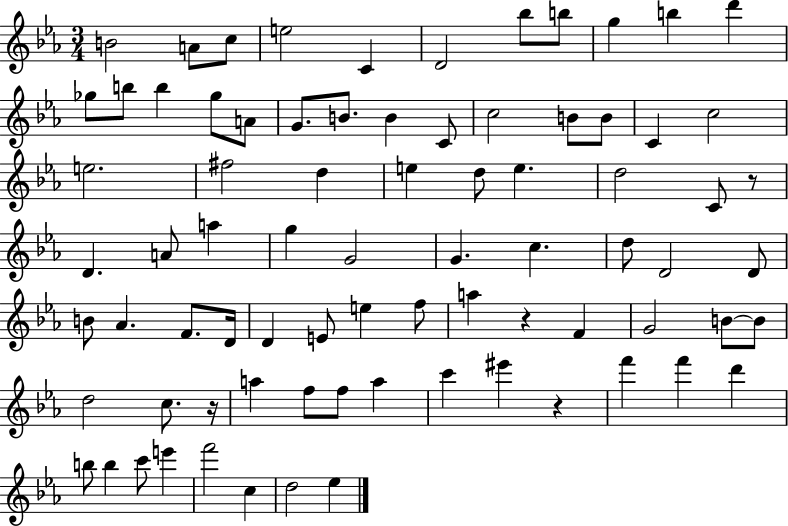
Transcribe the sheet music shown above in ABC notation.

X:1
T:
M:3/4
L:1/8
K:Eb
=B4 =A c | =e4 C2 | D4 b =b | g2 =b2 d'2 |
_g =b =b2 _g =A | G3/2 =B3/2 =B2 C | c4 =B =B | C2 c4 |
=e6 | ^f4 d2 | =e2 d =e3 | d4 C z |
D3 =A =a2 | g2 G4 | G3 c3 | d D4 D |
=B A3 F3/2 D/2 | D2 =E =e2 f | =a2 z2 F2 | G4 =B- =B |
d4 c3/2 z/2 | =a2 f f =a2 | c'2 ^e'2 z2 | f'2 f'2 d'2 |
=b =b2 c' =e'2 | f'4 c2 | d4 e2 |]